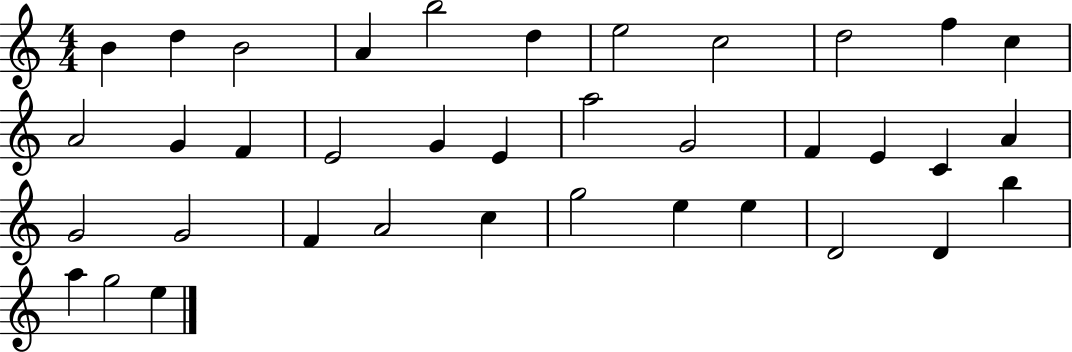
B4/q D5/q B4/h A4/q B5/h D5/q E5/h C5/h D5/h F5/q C5/q A4/h G4/q F4/q E4/h G4/q E4/q A5/h G4/h F4/q E4/q C4/q A4/q G4/h G4/h F4/q A4/h C5/q G5/h E5/q E5/q D4/h D4/q B5/q A5/q G5/h E5/q